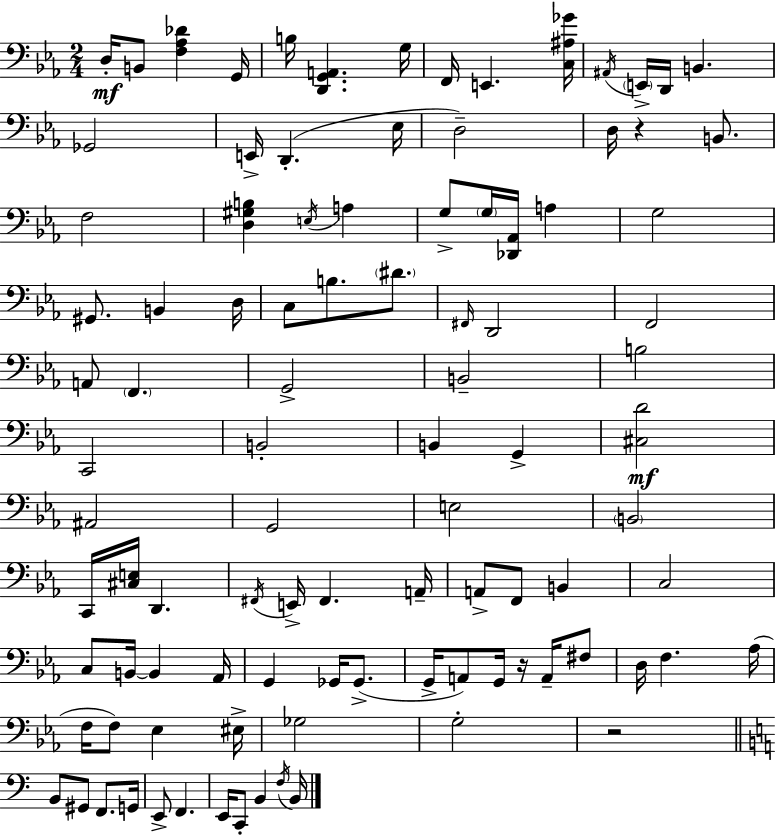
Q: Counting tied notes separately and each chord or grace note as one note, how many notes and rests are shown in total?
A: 99